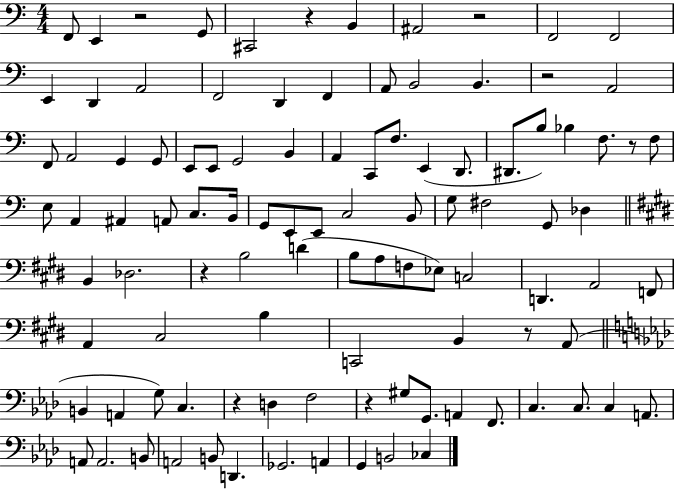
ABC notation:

X:1
T:
M:4/4
L:1/8
K:C clef=bass
F,, E,,2 z4 G,, | ^C,,4 z2 B,,2 | ^A,,4 z4 | F,,4 F,,4 |
E,,2 D,,2 A,,4 | F,,4 D,,2 F,,2 | A,, B,,4 B,,3 | z4 A,,4 |
F,, A,,4 G,,2 G,, | E,, E,, G,,4 B,,2 | A,,2 C,, F,3/2 (E,,2 D,,3/2 | ^D,,3/2 B,) _B,2 F,3/2 z F, |
E, A,,2 ^A,,2 =A,, C,3/2 B,,/2 | G,, E,, E,, C,4 B,, | G, ^F,4 G,, _D,2 ||
K:E clef=bass
B,,2 _D,6 | z2 B,4 (=D2 | B, A, =F, _E,) =C,4 | =D,,3 A,,4 =F,, |
A,,2 C,4 B,2 | =C,,4 B,,2 z (A,, ||
K:Ab clef=bass
=B,,2 =A,,2 G,) C,3 | z2 =D,2 F,4 | z2 ^G, =G,,3/2 =A,,2 F,,3/2 | C,3 C,3/2 C,2 =A,,3/2 |
=A,, =A,,6 =B,, | =A,,4 =B,, =D,,3 | _G,,6 =A,,2 | G,,2 =B,,4 _C,2 |]